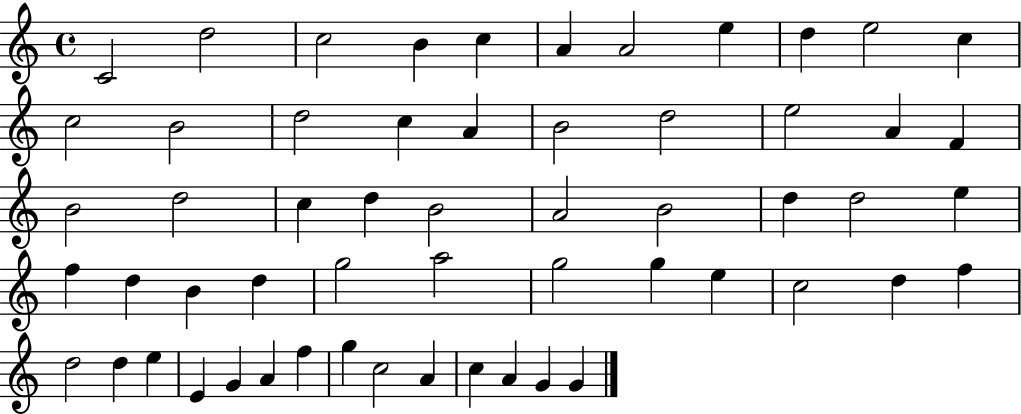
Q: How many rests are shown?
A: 0